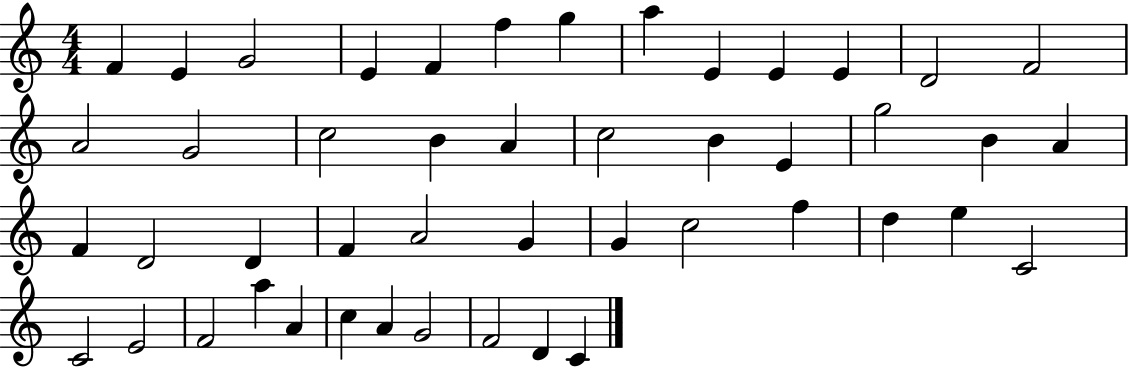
F4/q E4/q G4/h E4/q F4/q F5/q G5/q A5/q E4/q E4/q E4/q D4/h F4/h A4/h G4/h C5/h B4/q A4/q C5/h B4/q E4/q G5/h B4/q A4/q F4/q D4/h D4/q F4/q A4/h G4/q G4/q C5/h F5/q D5/q E5/q C4/h C4/h E4/h F4/h A5/q A4/q C5/q A4/q G4/h F4/h D4/q C4/q